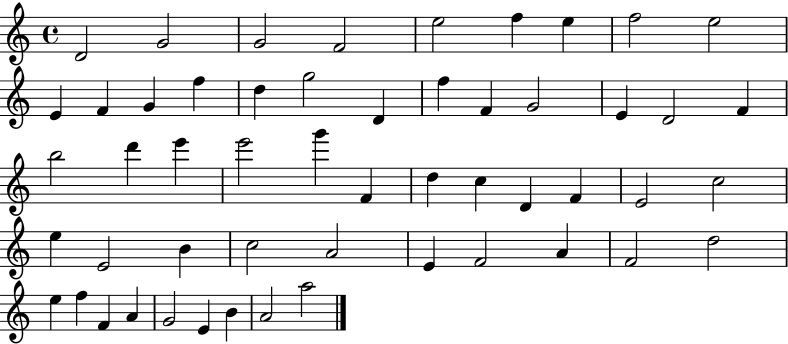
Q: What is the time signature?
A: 4/4